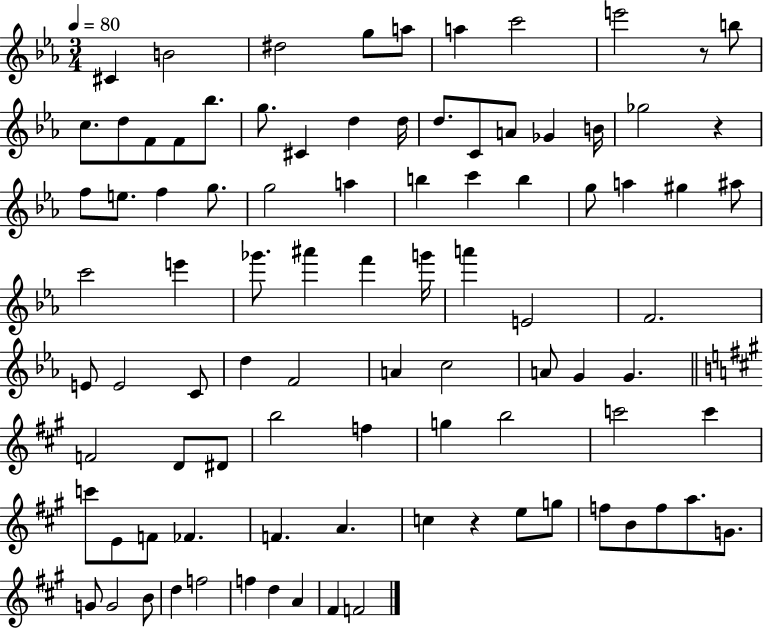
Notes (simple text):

C#4/q B4/h D#5/h G5/e A5/e A5/q C6/h E6/h R/e B5/e C5/e. D5/e F4/e F4/e Bb5/e. G5/e. C#4/q D5/q D5/s D5/e. C4/e A4/e Gb4/q B4/s Gb5/h R/q F5/e E5/e. F5/q G5/e. G5/h A5/q B5/q C6/q B5/q G5/e A5/q G#5/q A#5/e C6/h E6/q Gb6/e. A#6/q F6/q G6/s A6/q E4/h F4/h. E4/e E4/h C4/e D5/q F4/h A4/q C5/h A4/e G4/q G4/q. F4/h D4/e D#4/e B5/h F5/q G5/q B5/h C6/h C6/q C6/e E4/e F4/e Fb4/q. F4/q. A4/q. C5/q R/q E5/e G5/e F5/e B4/e F5/e A5/e. G4/e. G4/e G4/h B4/e D5/q F5/h F5/q D5/q A4/q F#4/q F4/h